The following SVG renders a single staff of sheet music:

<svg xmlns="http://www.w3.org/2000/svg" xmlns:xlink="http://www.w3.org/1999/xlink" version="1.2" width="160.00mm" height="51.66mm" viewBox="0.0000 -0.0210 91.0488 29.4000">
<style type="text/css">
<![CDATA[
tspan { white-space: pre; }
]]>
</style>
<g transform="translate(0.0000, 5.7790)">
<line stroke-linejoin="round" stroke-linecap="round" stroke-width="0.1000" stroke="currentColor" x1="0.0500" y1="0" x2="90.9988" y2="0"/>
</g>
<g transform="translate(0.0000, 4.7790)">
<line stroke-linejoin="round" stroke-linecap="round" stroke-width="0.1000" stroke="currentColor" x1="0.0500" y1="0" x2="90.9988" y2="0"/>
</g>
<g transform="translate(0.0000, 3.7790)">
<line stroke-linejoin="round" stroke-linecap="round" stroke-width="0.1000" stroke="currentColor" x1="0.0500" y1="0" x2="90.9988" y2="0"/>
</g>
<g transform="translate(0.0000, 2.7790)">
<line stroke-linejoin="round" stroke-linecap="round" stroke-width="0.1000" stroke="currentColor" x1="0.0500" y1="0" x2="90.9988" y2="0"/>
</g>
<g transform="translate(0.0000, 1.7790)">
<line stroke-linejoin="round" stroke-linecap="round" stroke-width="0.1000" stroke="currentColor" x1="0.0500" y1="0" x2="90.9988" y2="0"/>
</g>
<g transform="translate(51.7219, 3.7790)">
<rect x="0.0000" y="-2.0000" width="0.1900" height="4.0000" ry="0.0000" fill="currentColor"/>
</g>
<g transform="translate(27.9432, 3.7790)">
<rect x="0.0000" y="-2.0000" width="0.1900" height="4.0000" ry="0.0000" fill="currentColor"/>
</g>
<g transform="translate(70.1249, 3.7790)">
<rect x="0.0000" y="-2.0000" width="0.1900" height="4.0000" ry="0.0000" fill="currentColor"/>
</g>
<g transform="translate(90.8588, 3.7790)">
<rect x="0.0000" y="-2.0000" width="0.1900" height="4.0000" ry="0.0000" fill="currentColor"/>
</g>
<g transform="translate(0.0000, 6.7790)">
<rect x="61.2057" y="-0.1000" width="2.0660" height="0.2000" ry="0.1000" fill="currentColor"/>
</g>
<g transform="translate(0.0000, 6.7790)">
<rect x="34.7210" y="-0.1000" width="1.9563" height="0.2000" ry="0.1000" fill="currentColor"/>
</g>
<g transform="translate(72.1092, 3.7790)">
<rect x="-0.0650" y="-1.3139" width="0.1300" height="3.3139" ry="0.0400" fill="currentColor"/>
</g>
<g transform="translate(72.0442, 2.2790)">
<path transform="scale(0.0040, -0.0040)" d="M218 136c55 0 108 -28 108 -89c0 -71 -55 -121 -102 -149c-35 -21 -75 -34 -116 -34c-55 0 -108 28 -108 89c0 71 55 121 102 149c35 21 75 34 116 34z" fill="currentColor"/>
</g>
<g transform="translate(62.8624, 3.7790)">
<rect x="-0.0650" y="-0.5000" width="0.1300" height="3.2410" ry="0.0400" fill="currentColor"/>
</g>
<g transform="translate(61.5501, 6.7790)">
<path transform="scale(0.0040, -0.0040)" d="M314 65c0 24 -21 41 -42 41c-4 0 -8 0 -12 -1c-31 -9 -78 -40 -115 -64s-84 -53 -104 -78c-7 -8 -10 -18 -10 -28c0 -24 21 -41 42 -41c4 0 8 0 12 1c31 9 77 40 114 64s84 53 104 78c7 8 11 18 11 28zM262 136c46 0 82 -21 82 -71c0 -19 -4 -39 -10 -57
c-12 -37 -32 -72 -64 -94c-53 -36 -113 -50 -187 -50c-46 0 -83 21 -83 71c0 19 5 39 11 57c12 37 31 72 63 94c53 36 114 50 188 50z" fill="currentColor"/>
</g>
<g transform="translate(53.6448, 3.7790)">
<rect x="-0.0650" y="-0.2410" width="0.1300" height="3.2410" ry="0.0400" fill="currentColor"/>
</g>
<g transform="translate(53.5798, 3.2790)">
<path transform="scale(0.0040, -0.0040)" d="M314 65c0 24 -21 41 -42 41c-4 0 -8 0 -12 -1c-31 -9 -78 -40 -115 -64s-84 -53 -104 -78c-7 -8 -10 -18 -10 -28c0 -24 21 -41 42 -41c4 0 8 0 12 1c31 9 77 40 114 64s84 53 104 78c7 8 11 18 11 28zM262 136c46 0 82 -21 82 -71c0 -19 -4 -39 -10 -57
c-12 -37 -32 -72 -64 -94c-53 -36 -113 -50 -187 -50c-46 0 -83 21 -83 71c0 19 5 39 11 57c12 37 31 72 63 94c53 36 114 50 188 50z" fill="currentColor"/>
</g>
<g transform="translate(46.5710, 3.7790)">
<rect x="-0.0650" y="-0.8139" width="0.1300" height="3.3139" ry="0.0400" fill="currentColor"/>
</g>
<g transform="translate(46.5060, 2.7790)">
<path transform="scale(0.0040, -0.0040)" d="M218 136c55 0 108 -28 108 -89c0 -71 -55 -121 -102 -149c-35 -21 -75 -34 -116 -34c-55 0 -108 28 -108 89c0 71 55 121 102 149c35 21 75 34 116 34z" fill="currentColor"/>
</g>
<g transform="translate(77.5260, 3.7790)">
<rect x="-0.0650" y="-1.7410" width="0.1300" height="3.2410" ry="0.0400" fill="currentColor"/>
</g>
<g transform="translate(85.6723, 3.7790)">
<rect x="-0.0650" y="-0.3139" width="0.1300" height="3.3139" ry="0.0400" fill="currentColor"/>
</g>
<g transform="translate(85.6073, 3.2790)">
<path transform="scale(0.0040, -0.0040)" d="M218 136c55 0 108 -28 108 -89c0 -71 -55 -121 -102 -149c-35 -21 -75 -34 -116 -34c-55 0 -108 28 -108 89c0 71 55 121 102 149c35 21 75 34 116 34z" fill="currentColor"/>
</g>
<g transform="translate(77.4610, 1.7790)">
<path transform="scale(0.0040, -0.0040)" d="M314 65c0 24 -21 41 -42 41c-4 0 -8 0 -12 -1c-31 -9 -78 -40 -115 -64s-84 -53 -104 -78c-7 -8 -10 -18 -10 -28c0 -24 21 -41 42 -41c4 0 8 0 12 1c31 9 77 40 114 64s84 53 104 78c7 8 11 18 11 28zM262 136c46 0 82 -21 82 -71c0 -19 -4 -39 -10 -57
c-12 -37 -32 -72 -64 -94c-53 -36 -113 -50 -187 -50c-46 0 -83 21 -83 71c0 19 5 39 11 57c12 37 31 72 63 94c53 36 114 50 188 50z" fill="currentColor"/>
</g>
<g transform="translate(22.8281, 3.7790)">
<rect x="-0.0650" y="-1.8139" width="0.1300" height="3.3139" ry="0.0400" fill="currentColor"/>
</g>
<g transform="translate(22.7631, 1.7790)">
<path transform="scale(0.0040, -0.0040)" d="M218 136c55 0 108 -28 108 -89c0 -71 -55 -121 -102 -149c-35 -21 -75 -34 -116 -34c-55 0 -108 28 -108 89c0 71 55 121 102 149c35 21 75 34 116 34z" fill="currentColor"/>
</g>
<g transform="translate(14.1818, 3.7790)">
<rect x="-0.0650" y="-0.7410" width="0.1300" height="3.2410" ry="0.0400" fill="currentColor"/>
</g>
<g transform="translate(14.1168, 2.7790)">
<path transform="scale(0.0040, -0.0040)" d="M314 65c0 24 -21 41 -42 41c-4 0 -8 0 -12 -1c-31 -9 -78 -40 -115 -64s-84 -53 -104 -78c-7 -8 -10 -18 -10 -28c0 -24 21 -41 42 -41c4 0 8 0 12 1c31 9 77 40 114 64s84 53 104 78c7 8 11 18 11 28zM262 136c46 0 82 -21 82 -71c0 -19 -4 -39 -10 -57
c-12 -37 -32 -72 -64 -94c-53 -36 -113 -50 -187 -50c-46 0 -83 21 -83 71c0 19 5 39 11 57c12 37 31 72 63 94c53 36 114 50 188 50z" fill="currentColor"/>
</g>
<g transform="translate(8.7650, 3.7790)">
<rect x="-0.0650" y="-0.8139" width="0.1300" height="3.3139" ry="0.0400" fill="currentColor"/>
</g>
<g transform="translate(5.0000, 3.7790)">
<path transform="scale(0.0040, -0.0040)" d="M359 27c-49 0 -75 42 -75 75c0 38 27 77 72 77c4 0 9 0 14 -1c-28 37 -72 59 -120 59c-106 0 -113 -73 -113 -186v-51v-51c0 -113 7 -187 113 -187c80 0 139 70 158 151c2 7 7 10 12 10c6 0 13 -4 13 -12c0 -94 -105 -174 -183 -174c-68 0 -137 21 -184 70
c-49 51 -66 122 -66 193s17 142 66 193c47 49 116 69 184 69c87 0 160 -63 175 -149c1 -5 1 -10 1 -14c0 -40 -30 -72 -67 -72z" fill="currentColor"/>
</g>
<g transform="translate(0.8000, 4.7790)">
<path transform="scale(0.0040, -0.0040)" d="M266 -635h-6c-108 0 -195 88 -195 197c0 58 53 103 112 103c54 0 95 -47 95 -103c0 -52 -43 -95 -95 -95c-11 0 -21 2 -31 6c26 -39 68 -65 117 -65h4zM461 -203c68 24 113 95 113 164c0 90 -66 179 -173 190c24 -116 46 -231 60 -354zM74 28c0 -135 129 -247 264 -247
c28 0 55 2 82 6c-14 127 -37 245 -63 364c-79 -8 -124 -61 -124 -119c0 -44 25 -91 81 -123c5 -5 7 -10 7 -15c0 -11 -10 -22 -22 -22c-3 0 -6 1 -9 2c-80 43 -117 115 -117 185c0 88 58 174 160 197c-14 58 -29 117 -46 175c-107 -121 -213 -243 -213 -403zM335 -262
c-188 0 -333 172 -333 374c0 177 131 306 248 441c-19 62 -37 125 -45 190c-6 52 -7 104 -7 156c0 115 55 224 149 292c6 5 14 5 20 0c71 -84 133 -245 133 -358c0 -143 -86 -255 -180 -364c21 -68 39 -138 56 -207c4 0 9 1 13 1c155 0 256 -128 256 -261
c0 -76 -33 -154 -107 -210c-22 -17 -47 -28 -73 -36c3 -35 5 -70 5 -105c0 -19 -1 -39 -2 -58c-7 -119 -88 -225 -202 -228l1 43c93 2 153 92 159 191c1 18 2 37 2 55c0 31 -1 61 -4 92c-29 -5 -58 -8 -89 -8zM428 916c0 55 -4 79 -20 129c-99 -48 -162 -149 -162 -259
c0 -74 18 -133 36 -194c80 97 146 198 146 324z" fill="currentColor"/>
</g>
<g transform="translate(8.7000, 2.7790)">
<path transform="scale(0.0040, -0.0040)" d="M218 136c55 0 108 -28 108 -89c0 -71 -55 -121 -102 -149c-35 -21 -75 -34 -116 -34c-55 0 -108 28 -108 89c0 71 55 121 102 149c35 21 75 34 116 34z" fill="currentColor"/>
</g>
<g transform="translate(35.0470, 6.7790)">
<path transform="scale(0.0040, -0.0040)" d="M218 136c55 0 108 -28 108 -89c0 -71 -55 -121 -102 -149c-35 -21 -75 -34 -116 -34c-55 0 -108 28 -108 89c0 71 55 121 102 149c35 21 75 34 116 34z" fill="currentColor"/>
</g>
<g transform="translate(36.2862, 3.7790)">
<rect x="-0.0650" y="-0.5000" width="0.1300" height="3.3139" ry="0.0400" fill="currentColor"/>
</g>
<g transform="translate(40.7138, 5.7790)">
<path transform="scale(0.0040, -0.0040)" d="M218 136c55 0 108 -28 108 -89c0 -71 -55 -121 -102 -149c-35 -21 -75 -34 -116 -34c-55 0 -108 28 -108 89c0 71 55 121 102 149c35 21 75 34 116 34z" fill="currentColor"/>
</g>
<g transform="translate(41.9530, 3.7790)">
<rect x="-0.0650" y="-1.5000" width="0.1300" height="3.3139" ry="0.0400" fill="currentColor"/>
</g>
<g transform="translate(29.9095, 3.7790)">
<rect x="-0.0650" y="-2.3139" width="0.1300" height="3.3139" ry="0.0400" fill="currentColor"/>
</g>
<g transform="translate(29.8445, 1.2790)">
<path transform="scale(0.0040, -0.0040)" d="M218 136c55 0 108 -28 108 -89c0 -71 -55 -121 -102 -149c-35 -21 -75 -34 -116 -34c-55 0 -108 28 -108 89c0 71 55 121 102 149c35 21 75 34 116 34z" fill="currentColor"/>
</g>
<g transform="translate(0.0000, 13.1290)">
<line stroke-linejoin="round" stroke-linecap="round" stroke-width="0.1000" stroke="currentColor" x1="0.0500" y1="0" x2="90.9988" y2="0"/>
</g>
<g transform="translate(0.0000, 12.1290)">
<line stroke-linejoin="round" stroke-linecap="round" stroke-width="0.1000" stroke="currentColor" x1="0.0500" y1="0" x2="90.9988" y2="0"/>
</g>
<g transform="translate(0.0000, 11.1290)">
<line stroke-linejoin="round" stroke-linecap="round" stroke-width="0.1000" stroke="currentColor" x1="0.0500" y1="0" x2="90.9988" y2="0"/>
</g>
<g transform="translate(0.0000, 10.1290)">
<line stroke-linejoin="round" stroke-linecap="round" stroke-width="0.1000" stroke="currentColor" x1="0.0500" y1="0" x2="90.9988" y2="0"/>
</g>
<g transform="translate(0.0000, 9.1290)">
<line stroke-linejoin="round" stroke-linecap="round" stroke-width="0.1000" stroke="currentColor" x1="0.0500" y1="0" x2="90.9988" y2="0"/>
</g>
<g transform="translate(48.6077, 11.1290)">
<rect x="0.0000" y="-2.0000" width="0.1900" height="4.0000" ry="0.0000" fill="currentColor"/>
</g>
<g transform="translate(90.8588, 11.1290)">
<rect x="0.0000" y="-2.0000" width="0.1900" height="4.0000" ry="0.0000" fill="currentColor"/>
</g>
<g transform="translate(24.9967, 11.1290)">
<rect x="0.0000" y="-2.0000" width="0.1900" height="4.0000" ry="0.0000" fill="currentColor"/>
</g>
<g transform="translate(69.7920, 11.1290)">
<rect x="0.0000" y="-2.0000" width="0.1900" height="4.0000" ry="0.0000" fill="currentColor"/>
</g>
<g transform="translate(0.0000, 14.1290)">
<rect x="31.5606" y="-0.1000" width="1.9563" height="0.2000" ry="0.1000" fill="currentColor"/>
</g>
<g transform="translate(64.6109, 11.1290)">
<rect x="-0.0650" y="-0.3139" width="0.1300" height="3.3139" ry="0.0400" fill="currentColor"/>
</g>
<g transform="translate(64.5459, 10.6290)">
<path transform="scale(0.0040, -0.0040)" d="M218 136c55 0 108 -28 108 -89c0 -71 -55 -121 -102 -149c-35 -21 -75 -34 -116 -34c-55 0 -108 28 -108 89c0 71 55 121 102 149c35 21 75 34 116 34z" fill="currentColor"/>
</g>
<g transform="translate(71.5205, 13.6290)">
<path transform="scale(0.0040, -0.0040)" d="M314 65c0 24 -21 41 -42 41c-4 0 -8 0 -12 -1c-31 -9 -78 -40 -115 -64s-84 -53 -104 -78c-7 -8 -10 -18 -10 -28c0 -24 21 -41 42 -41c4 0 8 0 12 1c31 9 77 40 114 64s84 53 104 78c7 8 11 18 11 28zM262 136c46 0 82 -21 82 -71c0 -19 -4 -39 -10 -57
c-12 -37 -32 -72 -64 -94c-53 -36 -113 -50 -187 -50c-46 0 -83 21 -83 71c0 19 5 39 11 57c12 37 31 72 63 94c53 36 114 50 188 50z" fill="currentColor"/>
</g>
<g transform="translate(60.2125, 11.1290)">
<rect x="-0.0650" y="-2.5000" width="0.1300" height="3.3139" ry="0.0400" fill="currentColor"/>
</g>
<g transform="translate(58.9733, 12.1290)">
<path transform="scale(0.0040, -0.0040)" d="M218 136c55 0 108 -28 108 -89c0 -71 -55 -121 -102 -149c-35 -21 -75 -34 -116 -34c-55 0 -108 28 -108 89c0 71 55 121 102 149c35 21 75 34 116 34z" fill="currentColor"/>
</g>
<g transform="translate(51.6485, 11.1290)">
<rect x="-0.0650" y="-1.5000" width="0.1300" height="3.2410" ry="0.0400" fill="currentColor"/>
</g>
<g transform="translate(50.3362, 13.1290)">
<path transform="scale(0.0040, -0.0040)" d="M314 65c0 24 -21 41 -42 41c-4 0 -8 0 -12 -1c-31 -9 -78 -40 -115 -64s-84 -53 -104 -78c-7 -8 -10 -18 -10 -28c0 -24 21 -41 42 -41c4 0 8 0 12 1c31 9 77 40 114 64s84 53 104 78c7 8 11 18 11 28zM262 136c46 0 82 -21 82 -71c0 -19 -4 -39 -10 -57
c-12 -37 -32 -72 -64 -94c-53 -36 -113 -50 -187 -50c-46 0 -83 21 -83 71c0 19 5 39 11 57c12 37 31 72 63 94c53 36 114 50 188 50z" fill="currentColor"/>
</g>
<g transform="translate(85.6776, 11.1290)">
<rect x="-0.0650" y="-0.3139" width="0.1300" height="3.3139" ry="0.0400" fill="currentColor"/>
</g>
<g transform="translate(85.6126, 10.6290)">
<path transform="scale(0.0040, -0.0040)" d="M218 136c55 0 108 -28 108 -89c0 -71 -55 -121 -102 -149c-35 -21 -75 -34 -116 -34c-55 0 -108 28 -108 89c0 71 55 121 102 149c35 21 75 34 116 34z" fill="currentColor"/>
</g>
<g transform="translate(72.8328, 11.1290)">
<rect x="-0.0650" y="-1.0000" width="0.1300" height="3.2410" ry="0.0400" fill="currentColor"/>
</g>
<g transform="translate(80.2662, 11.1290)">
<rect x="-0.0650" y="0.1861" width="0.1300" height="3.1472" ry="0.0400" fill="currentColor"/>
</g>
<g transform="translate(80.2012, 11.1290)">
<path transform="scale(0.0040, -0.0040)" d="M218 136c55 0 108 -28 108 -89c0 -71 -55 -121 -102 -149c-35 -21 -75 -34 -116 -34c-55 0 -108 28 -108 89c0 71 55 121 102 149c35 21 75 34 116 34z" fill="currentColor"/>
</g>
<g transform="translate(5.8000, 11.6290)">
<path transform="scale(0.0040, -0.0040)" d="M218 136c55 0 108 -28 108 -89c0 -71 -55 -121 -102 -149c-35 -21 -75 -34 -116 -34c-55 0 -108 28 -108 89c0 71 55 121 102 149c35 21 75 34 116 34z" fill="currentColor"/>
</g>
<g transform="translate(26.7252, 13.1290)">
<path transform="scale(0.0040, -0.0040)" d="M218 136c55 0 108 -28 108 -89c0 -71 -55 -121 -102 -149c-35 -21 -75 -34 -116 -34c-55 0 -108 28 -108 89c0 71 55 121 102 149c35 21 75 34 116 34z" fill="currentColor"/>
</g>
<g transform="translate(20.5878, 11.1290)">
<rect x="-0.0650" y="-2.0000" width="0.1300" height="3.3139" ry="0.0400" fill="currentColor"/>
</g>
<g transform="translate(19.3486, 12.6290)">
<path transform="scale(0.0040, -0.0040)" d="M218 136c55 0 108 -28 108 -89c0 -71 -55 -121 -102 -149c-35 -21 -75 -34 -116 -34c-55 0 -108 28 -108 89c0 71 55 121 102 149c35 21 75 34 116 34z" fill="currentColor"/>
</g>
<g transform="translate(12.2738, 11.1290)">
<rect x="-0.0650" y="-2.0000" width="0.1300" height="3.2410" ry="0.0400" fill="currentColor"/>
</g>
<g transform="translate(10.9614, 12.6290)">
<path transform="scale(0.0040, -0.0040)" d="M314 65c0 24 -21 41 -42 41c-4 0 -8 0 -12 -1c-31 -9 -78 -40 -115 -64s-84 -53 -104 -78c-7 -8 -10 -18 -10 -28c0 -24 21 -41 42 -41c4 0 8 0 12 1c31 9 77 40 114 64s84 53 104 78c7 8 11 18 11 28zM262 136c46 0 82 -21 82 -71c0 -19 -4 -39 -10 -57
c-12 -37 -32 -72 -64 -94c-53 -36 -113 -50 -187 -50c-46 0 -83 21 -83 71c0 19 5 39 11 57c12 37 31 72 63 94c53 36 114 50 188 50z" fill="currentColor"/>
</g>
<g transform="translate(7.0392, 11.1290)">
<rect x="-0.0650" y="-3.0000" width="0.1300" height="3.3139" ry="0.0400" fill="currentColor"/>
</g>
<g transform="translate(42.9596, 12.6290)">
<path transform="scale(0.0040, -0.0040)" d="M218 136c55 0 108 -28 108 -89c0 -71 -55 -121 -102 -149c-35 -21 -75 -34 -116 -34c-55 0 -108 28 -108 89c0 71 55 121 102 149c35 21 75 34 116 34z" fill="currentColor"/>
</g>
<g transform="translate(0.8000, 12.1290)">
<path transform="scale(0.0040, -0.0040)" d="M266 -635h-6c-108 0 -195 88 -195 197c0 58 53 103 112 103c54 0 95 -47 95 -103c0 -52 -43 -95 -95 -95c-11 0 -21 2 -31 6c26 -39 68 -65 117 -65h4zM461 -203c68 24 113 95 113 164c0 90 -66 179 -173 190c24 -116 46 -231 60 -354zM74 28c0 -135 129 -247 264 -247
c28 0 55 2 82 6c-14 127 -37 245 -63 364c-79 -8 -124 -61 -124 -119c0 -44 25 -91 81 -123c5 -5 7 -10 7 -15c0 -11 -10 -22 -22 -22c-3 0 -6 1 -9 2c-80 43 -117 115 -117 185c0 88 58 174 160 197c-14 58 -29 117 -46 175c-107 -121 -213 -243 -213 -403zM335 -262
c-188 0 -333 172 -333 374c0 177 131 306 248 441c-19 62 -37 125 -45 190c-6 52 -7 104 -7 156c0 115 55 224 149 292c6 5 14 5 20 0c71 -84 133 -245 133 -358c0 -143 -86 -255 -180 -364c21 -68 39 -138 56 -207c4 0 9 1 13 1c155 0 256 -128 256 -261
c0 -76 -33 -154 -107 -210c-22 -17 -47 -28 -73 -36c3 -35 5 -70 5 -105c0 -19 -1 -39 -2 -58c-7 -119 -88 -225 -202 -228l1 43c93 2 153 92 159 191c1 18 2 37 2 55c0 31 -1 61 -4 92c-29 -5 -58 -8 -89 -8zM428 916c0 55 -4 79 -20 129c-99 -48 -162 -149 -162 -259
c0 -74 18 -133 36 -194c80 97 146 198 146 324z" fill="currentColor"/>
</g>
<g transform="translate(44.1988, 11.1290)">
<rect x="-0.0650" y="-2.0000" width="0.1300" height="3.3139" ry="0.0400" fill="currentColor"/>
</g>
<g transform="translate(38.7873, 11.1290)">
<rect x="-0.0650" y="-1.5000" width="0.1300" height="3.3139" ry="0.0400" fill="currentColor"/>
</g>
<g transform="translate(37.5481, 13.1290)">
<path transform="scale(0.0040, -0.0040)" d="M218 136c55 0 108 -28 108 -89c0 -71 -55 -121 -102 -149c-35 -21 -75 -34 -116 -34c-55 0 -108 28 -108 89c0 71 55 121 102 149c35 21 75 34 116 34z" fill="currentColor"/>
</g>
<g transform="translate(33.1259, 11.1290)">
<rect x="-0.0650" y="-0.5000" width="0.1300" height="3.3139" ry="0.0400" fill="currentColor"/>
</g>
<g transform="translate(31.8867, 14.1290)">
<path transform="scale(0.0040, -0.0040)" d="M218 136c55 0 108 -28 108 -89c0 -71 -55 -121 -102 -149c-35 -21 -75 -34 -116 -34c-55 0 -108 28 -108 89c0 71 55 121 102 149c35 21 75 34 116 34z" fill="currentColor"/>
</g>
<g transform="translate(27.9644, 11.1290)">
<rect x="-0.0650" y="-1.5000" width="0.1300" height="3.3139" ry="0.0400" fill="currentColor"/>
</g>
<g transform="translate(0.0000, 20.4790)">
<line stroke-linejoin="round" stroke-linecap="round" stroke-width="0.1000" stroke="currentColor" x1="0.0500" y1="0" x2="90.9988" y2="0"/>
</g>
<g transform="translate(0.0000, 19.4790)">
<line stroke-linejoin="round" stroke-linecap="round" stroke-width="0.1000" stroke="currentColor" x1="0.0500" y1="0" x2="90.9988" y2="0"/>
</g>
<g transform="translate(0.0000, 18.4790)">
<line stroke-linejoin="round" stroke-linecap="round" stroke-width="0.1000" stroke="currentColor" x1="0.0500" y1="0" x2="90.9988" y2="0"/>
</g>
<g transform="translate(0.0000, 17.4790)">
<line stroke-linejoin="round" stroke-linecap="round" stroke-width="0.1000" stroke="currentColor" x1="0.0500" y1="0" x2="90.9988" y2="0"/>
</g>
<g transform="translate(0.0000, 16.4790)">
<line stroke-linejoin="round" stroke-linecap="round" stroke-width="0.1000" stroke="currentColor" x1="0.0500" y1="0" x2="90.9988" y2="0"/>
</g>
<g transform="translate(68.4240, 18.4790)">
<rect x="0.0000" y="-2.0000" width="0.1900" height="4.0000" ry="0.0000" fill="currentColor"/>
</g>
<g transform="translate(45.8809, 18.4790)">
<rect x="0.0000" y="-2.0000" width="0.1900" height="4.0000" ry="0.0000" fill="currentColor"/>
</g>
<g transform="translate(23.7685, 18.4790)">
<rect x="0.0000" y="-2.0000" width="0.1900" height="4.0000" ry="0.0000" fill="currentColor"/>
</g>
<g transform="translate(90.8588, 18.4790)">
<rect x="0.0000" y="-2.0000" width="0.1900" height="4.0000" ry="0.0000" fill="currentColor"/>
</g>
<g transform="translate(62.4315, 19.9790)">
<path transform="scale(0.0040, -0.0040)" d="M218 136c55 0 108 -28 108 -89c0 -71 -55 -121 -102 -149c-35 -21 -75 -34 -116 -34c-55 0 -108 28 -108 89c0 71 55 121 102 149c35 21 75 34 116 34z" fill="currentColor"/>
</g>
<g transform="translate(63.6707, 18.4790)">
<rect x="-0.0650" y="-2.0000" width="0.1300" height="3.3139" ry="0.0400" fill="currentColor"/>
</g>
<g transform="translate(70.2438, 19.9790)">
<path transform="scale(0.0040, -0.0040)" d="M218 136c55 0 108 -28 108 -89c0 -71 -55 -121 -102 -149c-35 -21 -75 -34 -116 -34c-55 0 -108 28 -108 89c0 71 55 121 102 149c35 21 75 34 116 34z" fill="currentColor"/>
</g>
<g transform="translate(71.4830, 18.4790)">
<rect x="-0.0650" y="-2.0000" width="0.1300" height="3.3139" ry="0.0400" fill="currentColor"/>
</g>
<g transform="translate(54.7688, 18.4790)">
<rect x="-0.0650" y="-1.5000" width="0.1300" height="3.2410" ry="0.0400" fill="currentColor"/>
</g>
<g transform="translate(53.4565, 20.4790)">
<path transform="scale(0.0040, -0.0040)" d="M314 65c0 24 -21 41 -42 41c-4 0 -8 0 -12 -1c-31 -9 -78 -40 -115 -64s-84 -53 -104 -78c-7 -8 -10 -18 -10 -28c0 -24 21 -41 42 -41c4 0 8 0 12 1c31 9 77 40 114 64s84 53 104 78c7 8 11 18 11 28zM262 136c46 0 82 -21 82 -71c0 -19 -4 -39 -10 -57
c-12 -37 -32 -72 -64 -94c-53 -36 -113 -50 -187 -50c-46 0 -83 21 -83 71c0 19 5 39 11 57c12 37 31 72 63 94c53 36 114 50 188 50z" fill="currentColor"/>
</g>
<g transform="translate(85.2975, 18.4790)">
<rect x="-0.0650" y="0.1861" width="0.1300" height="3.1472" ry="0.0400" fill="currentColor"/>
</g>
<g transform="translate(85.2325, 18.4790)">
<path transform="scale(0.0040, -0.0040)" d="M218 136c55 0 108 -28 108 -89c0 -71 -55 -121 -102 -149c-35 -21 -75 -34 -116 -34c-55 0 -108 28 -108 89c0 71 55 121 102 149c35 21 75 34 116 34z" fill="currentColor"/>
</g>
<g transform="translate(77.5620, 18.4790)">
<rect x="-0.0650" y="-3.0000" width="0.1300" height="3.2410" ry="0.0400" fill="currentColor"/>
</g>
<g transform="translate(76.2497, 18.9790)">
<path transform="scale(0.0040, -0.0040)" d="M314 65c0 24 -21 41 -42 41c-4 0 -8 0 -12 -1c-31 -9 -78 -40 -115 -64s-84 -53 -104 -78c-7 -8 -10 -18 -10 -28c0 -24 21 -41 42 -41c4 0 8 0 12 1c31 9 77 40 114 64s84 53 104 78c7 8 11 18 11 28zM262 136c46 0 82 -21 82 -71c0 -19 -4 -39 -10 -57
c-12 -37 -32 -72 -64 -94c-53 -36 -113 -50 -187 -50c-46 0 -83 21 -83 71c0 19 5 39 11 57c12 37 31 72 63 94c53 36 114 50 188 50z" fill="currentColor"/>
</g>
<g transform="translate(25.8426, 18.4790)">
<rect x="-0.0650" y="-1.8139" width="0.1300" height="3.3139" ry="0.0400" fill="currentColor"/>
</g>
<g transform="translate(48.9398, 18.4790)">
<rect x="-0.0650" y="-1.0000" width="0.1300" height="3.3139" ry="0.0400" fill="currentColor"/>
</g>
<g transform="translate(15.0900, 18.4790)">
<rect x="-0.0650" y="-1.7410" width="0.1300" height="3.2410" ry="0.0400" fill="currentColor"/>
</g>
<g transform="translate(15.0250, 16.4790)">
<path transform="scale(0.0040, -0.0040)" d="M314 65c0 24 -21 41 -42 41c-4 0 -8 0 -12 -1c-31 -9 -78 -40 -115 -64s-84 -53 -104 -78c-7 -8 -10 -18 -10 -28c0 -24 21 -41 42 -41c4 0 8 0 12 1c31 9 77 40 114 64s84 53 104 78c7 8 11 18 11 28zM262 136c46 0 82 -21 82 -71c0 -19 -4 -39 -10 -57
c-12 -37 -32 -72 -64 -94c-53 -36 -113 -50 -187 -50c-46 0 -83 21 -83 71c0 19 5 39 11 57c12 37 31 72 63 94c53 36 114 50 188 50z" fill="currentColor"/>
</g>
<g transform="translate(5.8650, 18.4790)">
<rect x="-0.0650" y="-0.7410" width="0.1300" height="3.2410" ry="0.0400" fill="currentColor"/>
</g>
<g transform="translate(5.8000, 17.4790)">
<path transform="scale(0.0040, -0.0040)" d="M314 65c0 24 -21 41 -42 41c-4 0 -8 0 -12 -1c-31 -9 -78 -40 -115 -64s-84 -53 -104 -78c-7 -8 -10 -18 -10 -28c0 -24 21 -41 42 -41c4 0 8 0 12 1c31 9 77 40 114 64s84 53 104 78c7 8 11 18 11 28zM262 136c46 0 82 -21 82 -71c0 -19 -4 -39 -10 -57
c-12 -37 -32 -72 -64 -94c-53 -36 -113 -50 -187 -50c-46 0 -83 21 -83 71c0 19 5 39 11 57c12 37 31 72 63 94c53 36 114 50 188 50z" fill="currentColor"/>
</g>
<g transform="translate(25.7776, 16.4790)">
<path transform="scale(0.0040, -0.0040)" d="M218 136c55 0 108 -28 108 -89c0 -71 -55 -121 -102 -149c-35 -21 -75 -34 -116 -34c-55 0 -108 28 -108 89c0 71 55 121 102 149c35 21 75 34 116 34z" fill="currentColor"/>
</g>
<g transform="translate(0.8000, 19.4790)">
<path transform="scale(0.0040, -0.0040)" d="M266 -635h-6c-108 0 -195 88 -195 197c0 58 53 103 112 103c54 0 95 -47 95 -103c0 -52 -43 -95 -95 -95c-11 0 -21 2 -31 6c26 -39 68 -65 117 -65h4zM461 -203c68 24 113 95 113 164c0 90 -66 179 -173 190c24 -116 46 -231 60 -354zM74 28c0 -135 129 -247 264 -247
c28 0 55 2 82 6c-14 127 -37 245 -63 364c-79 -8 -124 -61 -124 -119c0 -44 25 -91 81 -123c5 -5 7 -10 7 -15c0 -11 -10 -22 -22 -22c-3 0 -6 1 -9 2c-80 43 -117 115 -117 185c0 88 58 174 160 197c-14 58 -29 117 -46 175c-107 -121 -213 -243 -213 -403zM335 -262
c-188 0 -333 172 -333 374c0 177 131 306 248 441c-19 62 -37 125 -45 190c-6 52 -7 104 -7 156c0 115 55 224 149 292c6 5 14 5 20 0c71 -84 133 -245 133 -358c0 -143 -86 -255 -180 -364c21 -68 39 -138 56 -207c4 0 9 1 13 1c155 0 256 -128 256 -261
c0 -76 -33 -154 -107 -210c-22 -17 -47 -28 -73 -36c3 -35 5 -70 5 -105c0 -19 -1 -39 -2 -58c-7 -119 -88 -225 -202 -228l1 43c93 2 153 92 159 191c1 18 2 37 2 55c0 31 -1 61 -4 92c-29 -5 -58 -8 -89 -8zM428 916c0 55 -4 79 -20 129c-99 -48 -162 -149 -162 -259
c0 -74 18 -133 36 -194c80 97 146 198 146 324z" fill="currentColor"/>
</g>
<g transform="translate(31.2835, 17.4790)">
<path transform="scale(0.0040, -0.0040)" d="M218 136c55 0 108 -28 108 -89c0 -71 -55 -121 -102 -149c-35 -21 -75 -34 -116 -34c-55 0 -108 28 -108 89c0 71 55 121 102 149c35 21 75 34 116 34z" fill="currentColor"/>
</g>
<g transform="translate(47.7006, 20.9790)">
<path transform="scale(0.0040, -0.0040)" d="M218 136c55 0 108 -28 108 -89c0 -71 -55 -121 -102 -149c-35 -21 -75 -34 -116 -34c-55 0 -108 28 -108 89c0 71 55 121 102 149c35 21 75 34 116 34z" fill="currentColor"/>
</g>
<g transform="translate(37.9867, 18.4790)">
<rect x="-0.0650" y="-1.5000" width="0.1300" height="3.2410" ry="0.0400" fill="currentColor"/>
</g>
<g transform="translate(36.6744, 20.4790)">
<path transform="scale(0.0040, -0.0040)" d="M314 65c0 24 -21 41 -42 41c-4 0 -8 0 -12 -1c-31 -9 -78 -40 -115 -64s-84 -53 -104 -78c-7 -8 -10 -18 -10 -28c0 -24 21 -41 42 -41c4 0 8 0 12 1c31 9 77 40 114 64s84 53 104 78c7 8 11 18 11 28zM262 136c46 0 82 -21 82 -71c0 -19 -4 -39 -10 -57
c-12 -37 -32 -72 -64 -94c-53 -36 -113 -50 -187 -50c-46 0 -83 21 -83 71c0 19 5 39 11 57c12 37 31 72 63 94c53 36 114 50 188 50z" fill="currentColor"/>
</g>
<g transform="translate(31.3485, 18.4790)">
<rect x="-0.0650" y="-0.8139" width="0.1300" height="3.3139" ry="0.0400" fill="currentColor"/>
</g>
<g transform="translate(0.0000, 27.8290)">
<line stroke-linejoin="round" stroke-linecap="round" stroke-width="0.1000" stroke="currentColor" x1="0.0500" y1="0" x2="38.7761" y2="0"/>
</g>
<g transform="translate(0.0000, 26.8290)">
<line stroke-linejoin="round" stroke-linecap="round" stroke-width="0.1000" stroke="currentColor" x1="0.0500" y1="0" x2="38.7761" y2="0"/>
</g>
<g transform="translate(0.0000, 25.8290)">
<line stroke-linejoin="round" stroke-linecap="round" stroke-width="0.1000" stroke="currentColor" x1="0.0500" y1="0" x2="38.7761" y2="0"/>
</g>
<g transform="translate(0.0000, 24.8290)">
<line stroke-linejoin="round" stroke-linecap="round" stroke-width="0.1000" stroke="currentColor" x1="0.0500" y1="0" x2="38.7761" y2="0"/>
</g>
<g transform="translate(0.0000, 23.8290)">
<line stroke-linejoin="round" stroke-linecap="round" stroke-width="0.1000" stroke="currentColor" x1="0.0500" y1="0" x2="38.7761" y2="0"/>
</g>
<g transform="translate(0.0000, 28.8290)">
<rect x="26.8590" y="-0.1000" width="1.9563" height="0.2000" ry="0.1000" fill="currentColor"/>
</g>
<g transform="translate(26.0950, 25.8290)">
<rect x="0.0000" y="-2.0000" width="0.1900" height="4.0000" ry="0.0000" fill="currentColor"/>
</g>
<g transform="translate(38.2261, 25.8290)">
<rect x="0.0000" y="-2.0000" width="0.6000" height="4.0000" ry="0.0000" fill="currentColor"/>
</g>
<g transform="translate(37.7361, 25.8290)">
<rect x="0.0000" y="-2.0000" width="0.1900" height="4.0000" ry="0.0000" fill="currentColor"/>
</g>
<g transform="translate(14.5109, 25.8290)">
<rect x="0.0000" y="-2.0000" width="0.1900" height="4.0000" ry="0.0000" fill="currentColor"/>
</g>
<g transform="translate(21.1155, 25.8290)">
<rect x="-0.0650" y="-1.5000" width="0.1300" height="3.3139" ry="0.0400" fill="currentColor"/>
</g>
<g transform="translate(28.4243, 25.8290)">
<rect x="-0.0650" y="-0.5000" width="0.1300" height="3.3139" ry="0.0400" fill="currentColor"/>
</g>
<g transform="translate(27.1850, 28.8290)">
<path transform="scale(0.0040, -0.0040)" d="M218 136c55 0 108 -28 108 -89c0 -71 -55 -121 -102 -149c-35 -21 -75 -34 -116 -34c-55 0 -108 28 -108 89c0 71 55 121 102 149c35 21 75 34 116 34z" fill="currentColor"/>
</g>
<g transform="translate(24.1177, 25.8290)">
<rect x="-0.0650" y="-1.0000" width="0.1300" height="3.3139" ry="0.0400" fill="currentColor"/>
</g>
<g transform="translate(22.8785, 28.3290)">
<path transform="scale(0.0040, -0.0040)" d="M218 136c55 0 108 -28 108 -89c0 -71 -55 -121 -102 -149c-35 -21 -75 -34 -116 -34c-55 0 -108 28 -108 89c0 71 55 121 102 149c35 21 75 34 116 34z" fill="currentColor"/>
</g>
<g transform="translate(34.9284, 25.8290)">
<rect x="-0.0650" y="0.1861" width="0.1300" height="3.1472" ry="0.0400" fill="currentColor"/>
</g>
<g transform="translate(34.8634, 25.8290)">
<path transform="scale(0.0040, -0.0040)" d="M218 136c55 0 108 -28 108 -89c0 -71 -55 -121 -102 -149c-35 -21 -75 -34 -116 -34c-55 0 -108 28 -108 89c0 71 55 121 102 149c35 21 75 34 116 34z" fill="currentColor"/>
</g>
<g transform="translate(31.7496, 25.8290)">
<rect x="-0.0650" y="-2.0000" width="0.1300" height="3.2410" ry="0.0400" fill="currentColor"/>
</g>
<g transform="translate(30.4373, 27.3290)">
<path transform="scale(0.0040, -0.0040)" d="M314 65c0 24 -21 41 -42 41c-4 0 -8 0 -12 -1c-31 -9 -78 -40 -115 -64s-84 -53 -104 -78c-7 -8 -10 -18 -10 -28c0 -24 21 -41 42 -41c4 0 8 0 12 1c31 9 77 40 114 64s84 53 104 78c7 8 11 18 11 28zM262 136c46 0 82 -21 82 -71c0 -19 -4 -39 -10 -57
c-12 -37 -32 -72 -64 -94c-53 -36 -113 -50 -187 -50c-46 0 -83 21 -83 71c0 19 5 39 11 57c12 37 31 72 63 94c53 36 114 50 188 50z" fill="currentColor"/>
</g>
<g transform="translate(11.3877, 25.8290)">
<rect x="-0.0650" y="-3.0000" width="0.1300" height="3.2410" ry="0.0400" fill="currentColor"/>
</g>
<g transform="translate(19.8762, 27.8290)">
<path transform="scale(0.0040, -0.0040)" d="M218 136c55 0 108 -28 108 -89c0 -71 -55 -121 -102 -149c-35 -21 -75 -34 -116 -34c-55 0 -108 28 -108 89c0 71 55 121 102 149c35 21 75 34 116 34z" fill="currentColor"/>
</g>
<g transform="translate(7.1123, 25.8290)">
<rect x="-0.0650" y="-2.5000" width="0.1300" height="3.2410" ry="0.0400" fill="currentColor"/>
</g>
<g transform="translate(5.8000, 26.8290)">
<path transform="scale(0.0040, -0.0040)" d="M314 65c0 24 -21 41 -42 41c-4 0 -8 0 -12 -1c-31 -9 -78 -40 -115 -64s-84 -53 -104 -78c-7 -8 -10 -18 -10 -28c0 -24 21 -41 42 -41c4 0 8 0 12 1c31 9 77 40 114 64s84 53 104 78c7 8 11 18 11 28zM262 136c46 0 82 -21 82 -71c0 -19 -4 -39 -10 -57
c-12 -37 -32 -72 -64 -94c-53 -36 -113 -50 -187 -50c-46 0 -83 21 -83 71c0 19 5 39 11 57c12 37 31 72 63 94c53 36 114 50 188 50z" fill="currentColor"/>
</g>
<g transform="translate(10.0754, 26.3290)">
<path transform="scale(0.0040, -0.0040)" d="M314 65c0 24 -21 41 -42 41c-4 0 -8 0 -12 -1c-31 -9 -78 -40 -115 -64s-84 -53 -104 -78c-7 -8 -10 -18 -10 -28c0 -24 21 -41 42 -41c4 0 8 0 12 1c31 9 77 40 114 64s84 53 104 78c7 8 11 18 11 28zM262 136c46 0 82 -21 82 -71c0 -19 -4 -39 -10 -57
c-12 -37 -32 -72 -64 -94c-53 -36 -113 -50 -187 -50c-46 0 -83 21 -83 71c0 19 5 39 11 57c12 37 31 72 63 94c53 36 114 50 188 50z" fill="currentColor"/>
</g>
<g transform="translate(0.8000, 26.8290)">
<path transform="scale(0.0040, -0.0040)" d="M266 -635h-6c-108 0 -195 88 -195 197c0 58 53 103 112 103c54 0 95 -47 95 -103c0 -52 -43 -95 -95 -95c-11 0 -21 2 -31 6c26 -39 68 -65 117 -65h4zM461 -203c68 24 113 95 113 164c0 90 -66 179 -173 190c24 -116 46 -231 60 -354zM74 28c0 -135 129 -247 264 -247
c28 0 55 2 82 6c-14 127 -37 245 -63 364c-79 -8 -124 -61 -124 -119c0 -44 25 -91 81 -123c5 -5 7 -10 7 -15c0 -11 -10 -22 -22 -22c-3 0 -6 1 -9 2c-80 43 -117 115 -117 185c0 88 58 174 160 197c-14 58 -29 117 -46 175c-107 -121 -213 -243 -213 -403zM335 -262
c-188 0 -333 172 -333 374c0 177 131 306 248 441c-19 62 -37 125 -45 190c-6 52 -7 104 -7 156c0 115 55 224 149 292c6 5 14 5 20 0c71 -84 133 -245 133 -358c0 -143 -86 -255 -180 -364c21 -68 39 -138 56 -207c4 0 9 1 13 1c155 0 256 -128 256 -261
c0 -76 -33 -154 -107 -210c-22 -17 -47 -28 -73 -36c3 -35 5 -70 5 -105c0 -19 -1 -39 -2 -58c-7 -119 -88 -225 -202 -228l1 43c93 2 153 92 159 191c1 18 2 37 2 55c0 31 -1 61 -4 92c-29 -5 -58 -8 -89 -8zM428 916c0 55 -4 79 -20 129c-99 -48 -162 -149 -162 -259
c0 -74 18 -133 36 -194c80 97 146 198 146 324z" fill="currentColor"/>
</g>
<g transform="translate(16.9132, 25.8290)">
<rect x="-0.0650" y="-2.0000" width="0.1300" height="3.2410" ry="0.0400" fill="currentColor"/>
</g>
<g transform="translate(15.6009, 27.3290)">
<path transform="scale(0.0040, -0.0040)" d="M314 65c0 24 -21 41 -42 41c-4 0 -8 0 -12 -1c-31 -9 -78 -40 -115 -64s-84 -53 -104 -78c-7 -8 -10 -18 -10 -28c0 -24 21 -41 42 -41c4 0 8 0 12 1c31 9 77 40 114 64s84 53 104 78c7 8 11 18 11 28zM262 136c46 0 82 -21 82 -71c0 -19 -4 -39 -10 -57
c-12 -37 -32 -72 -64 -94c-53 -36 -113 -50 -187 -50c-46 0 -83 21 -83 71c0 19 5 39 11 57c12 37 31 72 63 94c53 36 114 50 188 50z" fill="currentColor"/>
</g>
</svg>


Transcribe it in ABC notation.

X:1
T:
M:C
L:1/8
K:C
d2 d4 f2 | g2 C2 E2 d2 | c4 C4 | e2 f4 c2 |
A2 F4 F2 | E2 C2 E2 F2 | E4 G2 c2 | D4 B2 c2 |
d4 f4 | f2 d2 E4 | D2 E4 F2 | F2 A4 B2 |
G4 A4 | F4 E2 D2 | C2 F4 B2 |]